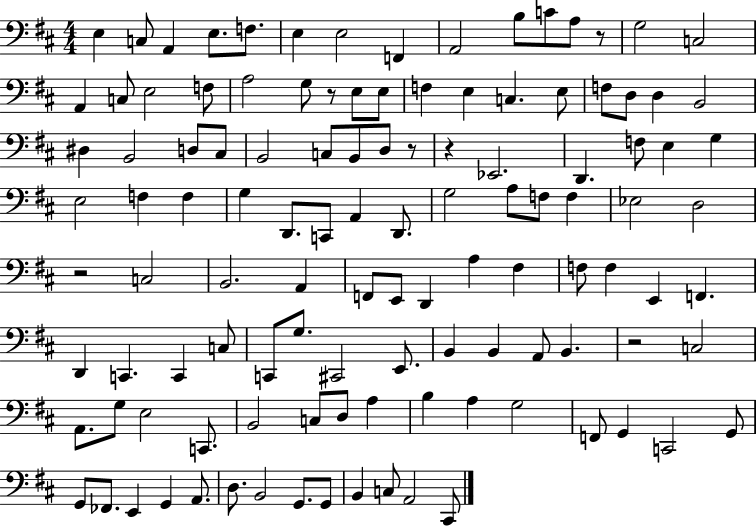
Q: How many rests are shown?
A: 6